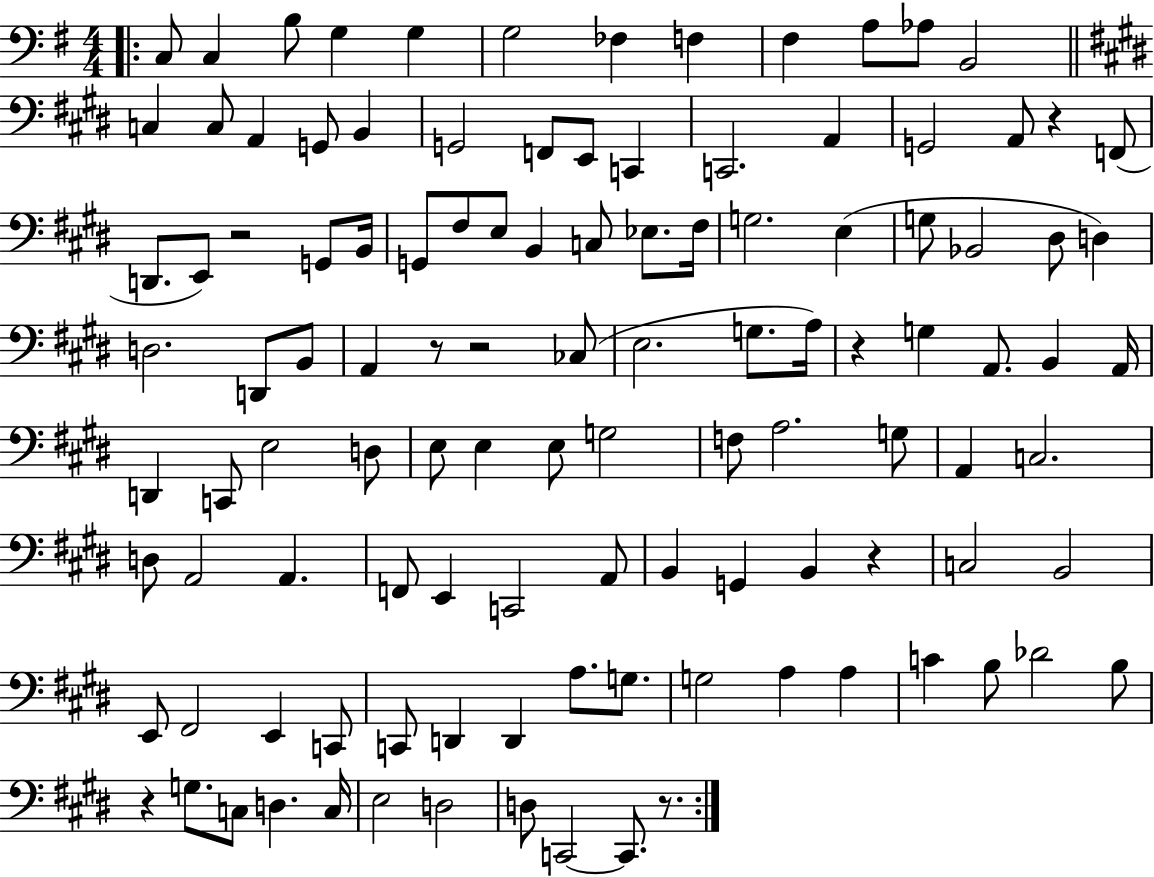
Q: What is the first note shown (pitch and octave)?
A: C3